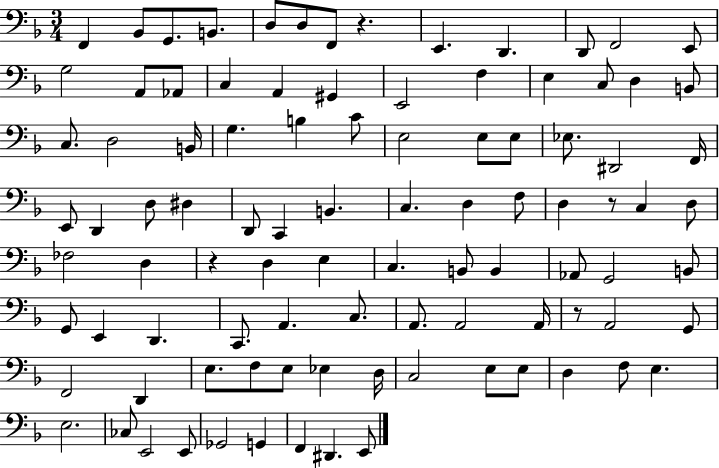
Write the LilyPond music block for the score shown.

{
  \clef bass
  \numericTimeSignature
  \time 3/4
  \key f \major
  f,4 bes,8 g,8. b,8. | d8 d8 f,8 r4. | e,4. d,4. | d,8 f,2 e,8 | \break g2 a,8 aes,8 | c4 a,4 gis,4 | e,2 f4 | e4 c8 d4 b,8 | \break c8. d2 b,16 | g4. b4 c'8 | e2 e8 e8 | ees8. dis,2 f,16 | \break e,8 d,4 d8 dis4 | d,8 c,4 b,4. | c4. d4 f8 | d4 r8 c4 d8 | \break fes2 d4 | r4 d4 e4 | c4. b,8 b,4 | aes,8 g,2 b,8 | \break g,8 e,4 d,4. | c,8. a,4. c8. | a,8. a,2 a,16 | r8 a,2 g,8 | \break f,2 d,4 | e8. f8 e8 ees4 d16 | c2 e8 e8 | d4 f8 e4. | \break e2. | ces8 e,2 e,8 | ges,2 g,4 | f,4 dis,4. e,8 | \break \bar "|."
}